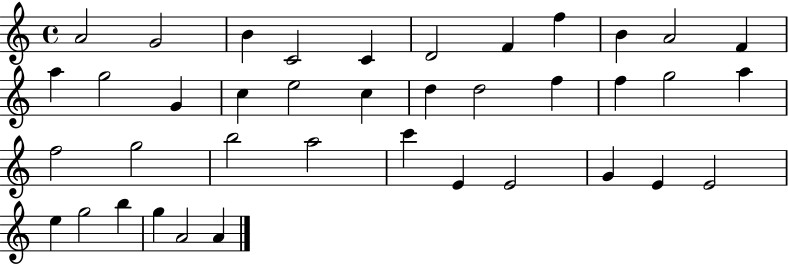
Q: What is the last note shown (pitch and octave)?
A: A4